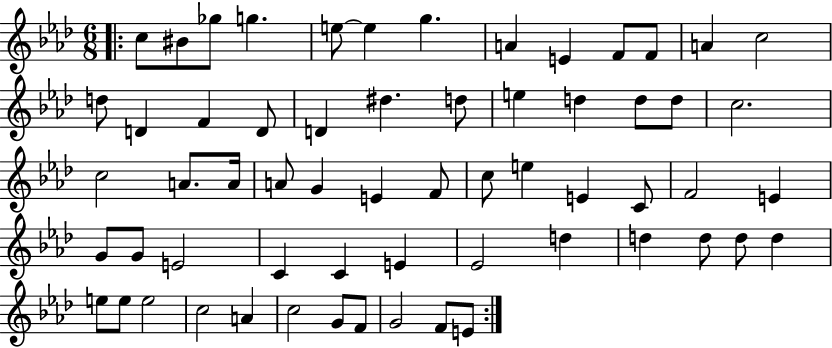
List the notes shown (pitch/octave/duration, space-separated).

C5/e B#4/e Gb5/e G5/q. E5/e E5/q G5/q. A4/q E4/q F4/e F4/e A4/q C5/h D5/e D4/q F4/q D4/e D4/q D#5/q. D5/e E5/q D5/q D5/e D5/e C5/h. C5/h A4/e. A4/s A4/e G4/q E4/q F4/e C5/e E5/q E4/q C4/e F4/h E4/q G4/e G4/e E4/h C4/q C4/q E4/q Eb4/h D5/q D5/q D5/e D5/e D5/q E5/e E5/e E5/h C5/h A4/q C5/h G4/e F4/e G4/h F4/e E4/e